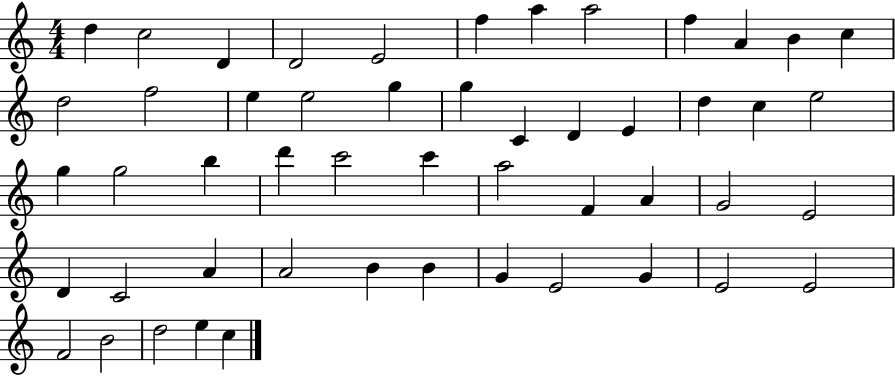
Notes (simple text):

D5/q C5/h D4/q D4/h E4/h F5/q A5/q A5/h F5/q A4/q B4/q C5/q D5/h F5/h E5/q E5/h G5/q G5/q C4/q D4/q E4/q D5/q C5/q E5/h G5/q G5/h B5/q D6/q C6/h C6/q A5/h F4/q A4/q G4/h E4/h D4/q C4/h A4/q A4/h B4/q B4/q G4/q E4/h G4/q E4/h E4/h F4/h B4/h D5/h E5/q C5/q